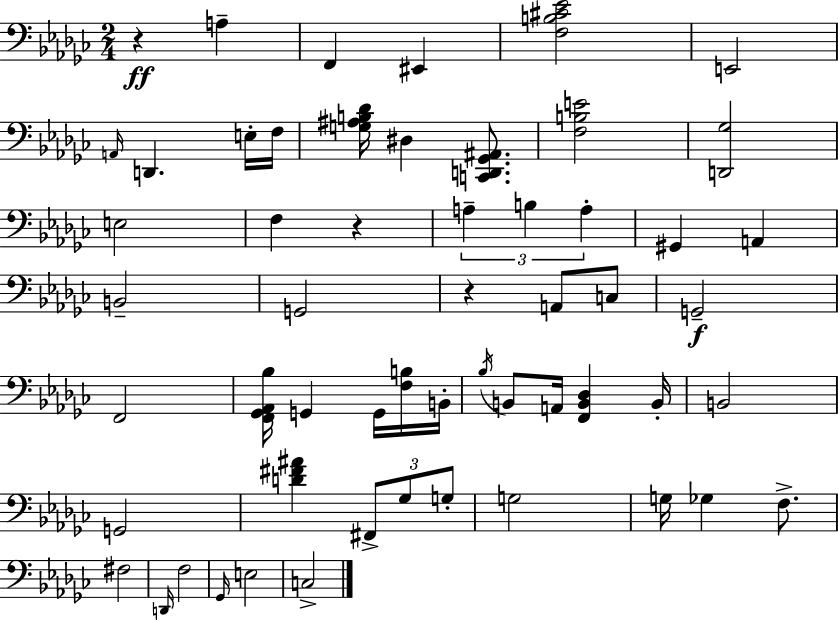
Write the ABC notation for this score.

X:1
T:
M:2/4
L:1/8
K:Ebm clef=bass
!ff!z2 !tenuto!=A,2 | F,,2 ^E,,2 | [F,=B,^CE]4 | =E,,4 |
{=A,,/2} =D,,3 .=E,/2 F,/2 | [=G,^A,=B,D]/2 ^D,2 [=C,,=D,,_G,,^A,,]3/2 | [F,=B,=E]4 | [=D,,G,]4 |
=E,4 | F,2 z2 | (3!tenuto!=A,2 =B,2 .=A,2 | ^G,,2 =A,,2 |
!tenuto!=B,,4 | =G,,4 | z2 =A,, =C, | !f!!tenuto!=G,,4 |
F,,4 | [F,,G,,A,,B,]/2 =G,,2 =G,,/2 [F,=B,]/2 .=B,,/2 | {/B,/2} =B,, =A,,/2 [F,,=B,,D,]2 .=B,,/2 | =B,,4 |
=G,,4 | [=D^F^A]2 (3!accent!^F,, G, .=G, | =G,4 | =G,/2 _G,2 !accent!F,3/2 |
^F,4 | {=D,,/2} F,4 | {G,,/2} =E,4 | !accent!=C,4 |]